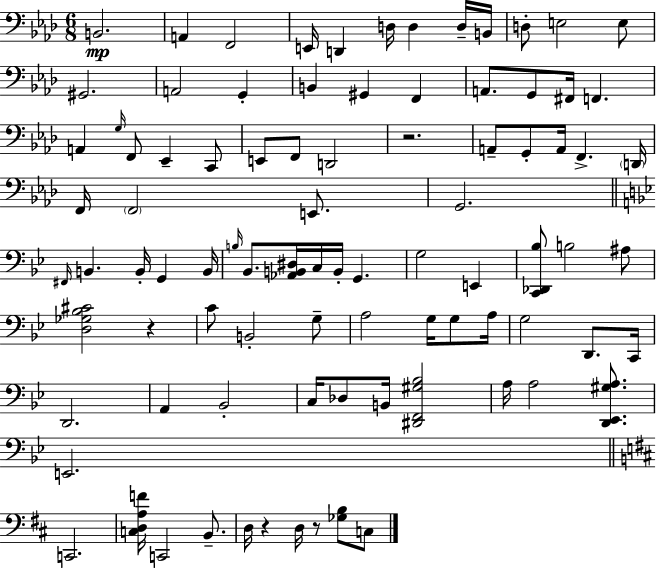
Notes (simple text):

B2/h. A2/q F2/h E2/s D2/q D3/s D3/q D3/s B2/s D3/e E3/h E3/e G#2/h. A2/h G2/q B2/q G#2/q F2/q A2/e. G2/e F#2/s F2/q. A2/q {G3/s} F2/e Eb2/q C2/e E2/e F2/e D2/h R/h. A2/e G2/e A2/s F2/q. D2/s F2/s F2/h E2/e. G2/h. {F#2/s} B2/q. B2/s G2/q B2/s {B3/s} Bb2/e. [Ab2,B2,D#3]/s C3/s B2/s G2/q. G3/h E2/q [C2,Db2,Bb3]/e B3/h A#3/e [D3,Gb3,Bb3,C#4]/h R/q C4/e B2/h G3/e A3/h G3/s G3/e A3/s G3/h D2/e. C2/s D2/h. A2/q Bb2/h C3/s Db3/e B2/s [D#2,F2,G#3,Bb3]/h A3/s A3/h [D2,Eb2,G#3,A3]/e. E2/h. C2/h. [C3,D3,A3,F4]/s C2/h B2/e. D3/s R/q D3/s R/e [Gb3,B3]/e C3/e